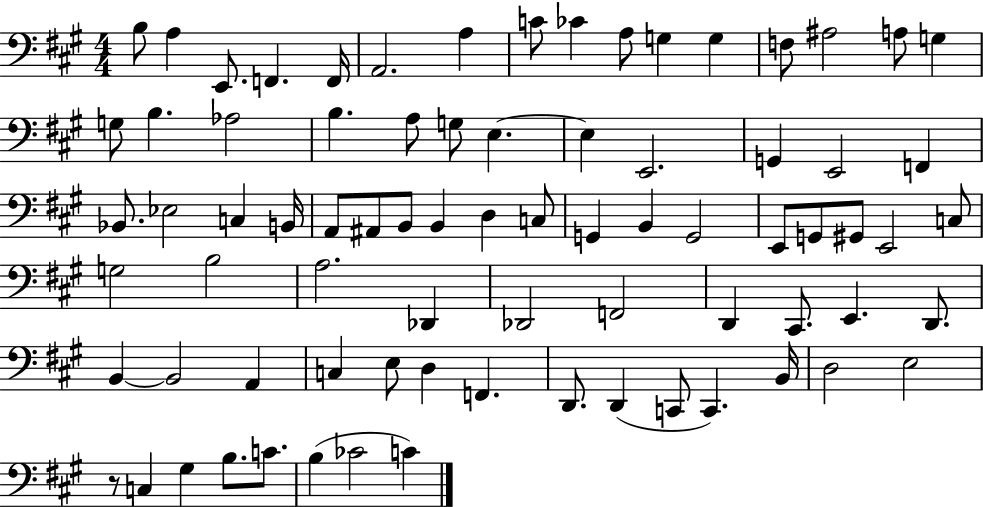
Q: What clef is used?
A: bass